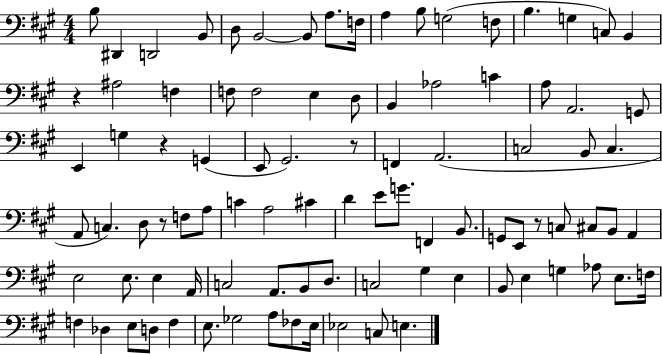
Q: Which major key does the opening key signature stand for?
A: A major